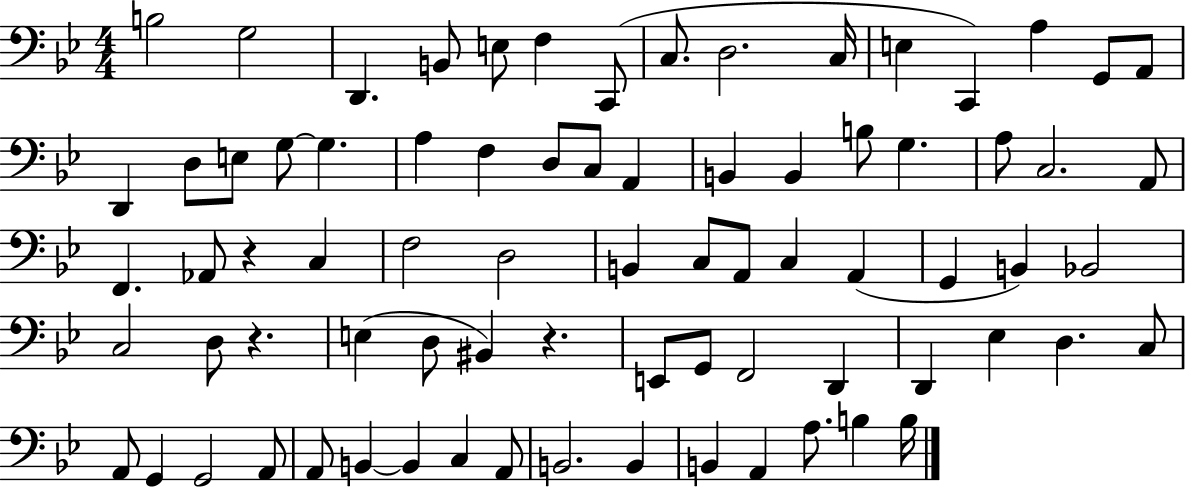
X:1
T:
M:4/4
L:1/8
K:Bb clef=bass
=B,4 G,4 | D,,3 =B,, =E, F,2 (C,, | C,3/2 D,6 C,/2 | =E,2 C,,2) A,2 G,, A,, |
D,,2 D, =E, G,- G,3 | A,2 F,2 D, C, A,,2 | =B,,2 =B,,2 =B, G,3 | A, C,6 A,, |
F,,3 _A,, z2 C,2 | F,4 D,4 | =B,,2 C, A,, C,2 (A,,2 | G,,2 =B,,2) _B,,4 |
C,4 D, z3 | (=E,2 D, ^B,,2) z3 | =E,, G,, F,,4 D,,2 | D,,2 E,2 D,3 C, |
A,, G,,2 G,,4 A,, | A,, =B,,2- =B,,2 C,2 A,, | =B,,6 =B,,2 | =B,,2 A,,2 A,3/2 =B,2 =B,/2 |]